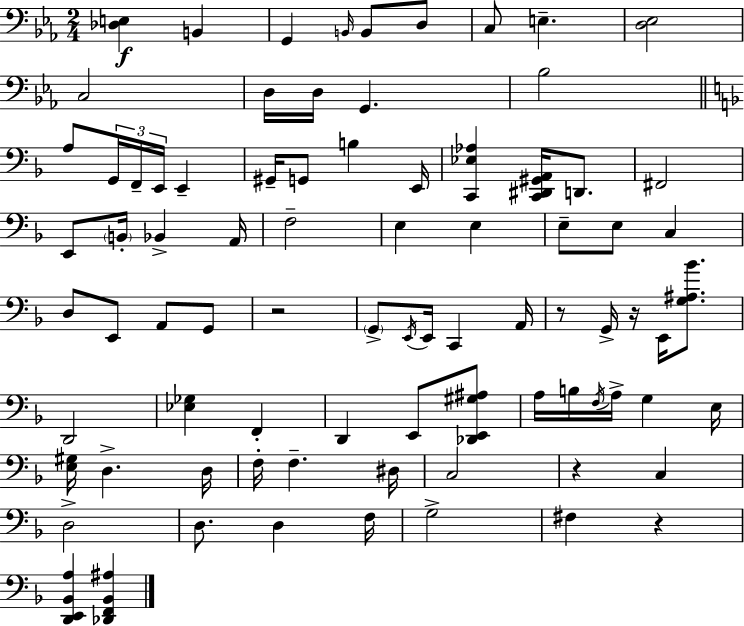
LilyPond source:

{
  \clef bass
  \numericTimeSignature
  \time 2/4
  \key c \minor
  <des e>4\f b,4 | g,4 \grace { b,16 } b,8 d8 | c8 e4.-- | <d ees>2 | \break c2 | d16 d16 g,4. | bes2 | \bar "||" \break \key d \minor a8 \tuplet 3/2 { g,16 f,16-- e,16 } e,4-- | gis,16-- g,8 b4 e,16 | <c, ees aes>4 <c, dis, gis, a,>16 d,8. | fis,2 | \break e,8 \parenthesize b,16-. bes,4-> a,16 | f2-- | e4 e4 | e8-- e8 c4 | \break d8 e,8 a,8 g,8 | r2 | \parenthesize g,8-> \acciaccatura { e,16 } e,16 c,4 a,16 | r8 g,16-> r16 e,16 <g ais bes'>8. | \break d,2 | <ees ges>4 f,4-. | d,4 e,8 <des, e, gis ais>8 | a16 b16 \acciaccatura { f16 } a16-> g4 e16 | \break <e gis>16 d4.-> d16 | f16-. f4.-- dis16 | c2 | r4 c4 | \break d2-> | d8. d4 f16 | g2-> | fis4 r4 | \break <d, e, bes, a>4 <des, f, bes, ais>4 | \bar "|."
}